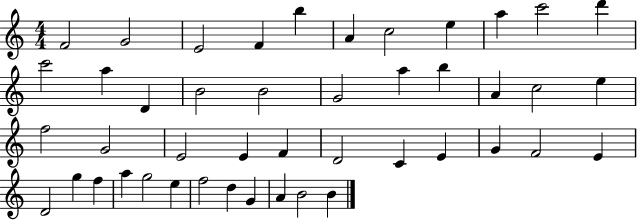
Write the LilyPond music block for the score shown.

{
  \clef treble
  \numericTimeSignature
  \time 4/4
  \key c \major
  f'2 g'2 | e'2 f'4 b''4 | a'4 c''2 e''4 | a''4 c'''2 d'''4 | \break c'''2 a''4 d'4 | b'2 b'2 | g'2 a''4 b''4 | a'4 c''2 e''4 | \break f''2 g'2 | e'2 e'4 f'4 | d'2 c'4 e'4 | g'4 f'2 e'4 | \break d'2 g''4 f''4 | a''4 g''2 e''4 | f''2 d''4 g'4 | a'4 b'2 b'4 | \break \bar "|."
}